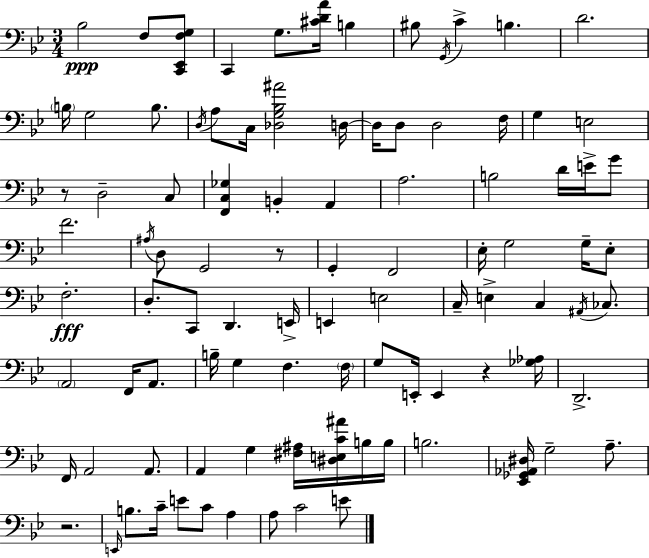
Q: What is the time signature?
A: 3/4